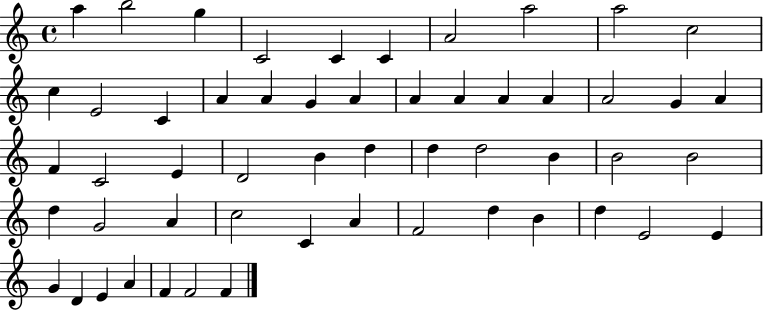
{
  \clef treble
  \time 4/4
  \defaultTimeSignature
  \key c \major
  a''4 b''2 g''4 | c'2 c'4 c'4 | a'2 a''2 | a''2 c''2 | \break c''4 e'2 c'4 | a'4 a'4 g'4 a'4 | a'4 a'4 a'4 a'4 | a'2 g'4 a'4 | \break f'4 c'2 e'4 | d'2 b'4 d''4 | d''4 d''2 b'4 | b'2 b'2 | \break d''4 g'2 a'4 | c''2 c'4 a'4 | f'2 d''4 b'4 | d''4 e'2 e'4 | \break g'4 d'4 e'4 a'4 | f'4 f'2 f'4 | \bar "|."
}